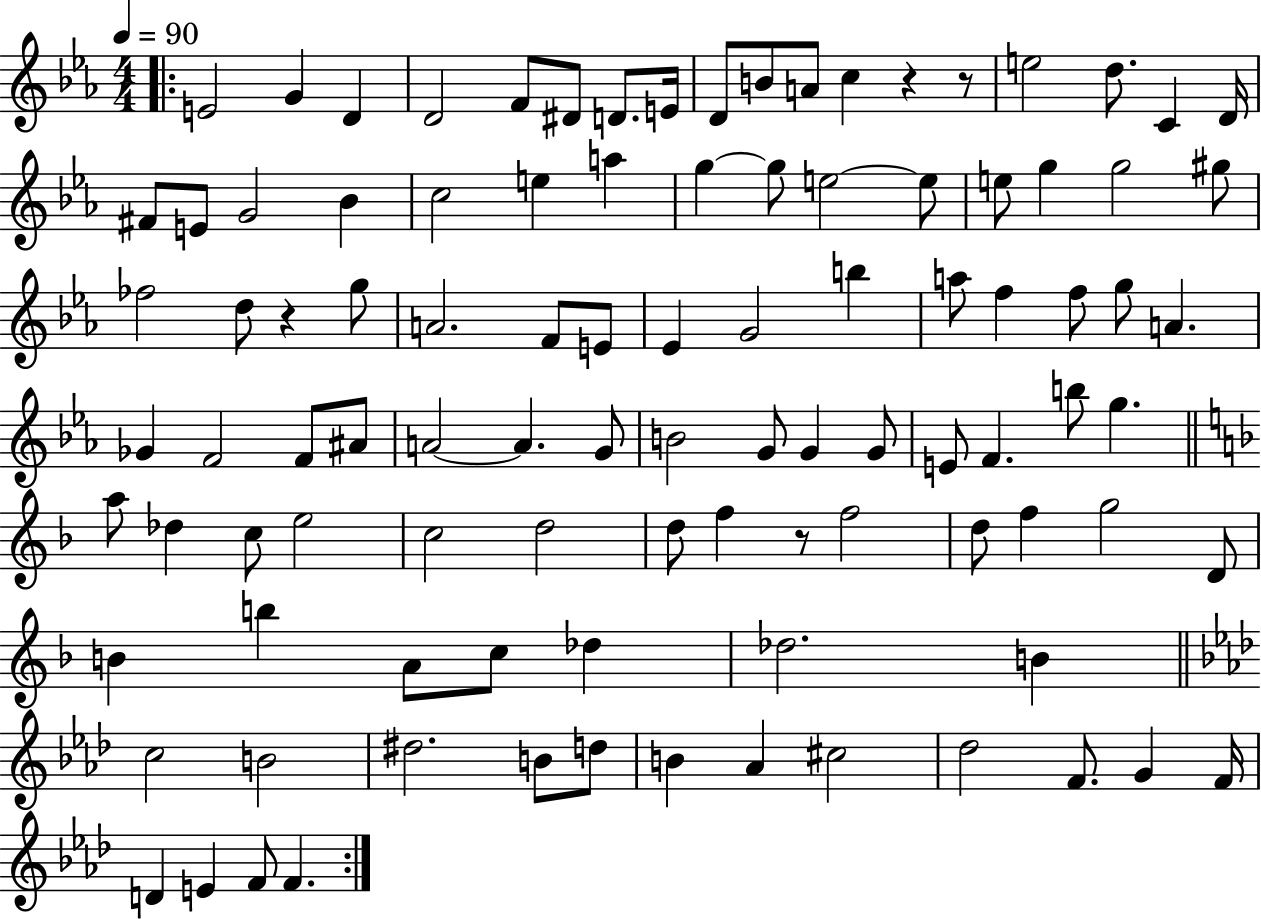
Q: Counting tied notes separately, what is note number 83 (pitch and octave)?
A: D#5